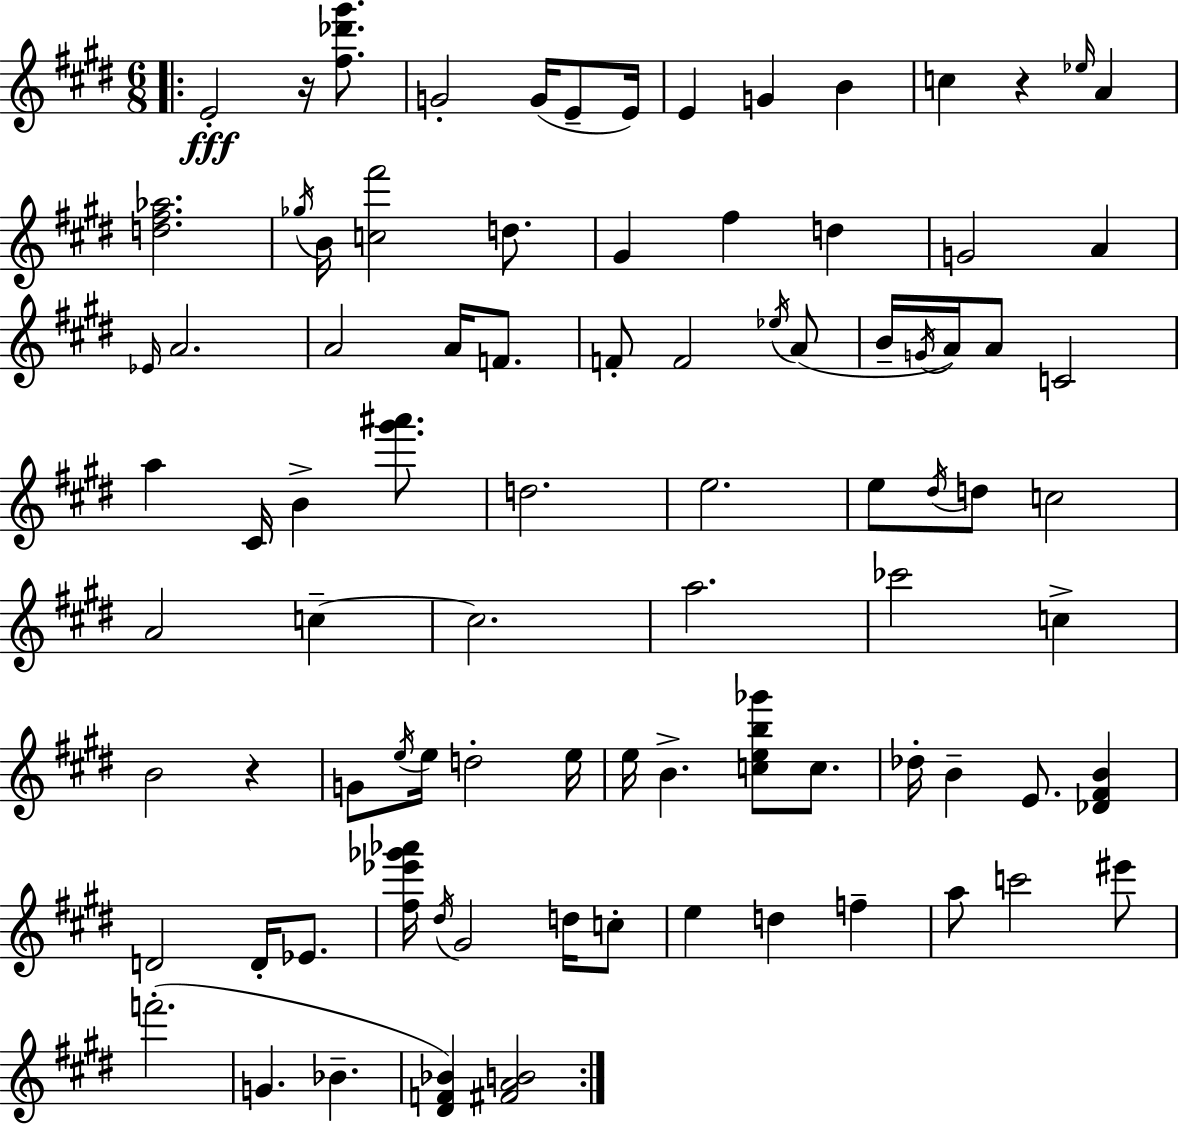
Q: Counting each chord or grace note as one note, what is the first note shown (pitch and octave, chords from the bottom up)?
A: E4